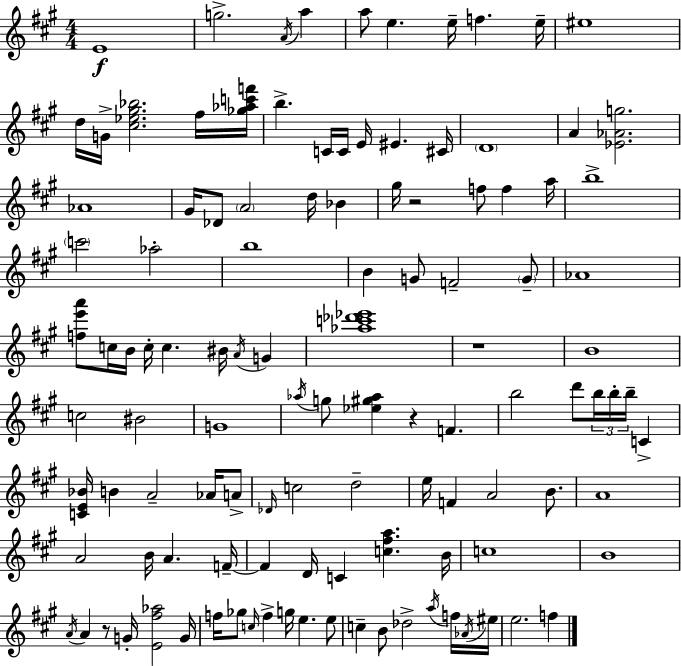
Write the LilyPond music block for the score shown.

{
  \clef treble
  \numericTimeSignature
  \time 4/4
  \key a \major
  e'1\f | g''2.-> \acciaccatura { a'16 } a''4 | a''8 e''4. e''16-- f''4. e''16-- | eis''1 | \break d''16 g'16-> <cis'' ees'' gis'' bes''>2. fis''16 <ges'' aes'' c''' f'''>16 | b''4.-> c'16 c'16 e'16 eis'4. cis'16 | \parenthesize d'1 | a'4 <ees' aes' g''>2. | \break aes'1 | gis'16 des'8 \parenthesize a'2 d''16 bes'4 | gis''16 r2 f''8 f''4 a''16 | b''1-> | \break \parenthesize c'''2 aes''2-. | b''1 | b'4 g'8 f'2-- \parenthesize g'8-- | aes'1 | \break <f'' e''' a'''>8 c''16 b'16 c''16-. c''4. bis'16 \acciaccatura { a'16 } g'4 | <aes'' c''' des''' ees'''>1 | r1 | b'1 | \break c''2 bis'2 | g'1 | \acciaccatura { aes''16 } g''8 <ees'' gis'' aes''>4 r4 f'4. | b''2 d'''8 \tuplet 3/2 { b''16 b''16-. b''16-- } c'4-> | \break <c' e' bes'>16 b'4 a'2-- aes'16 a'8-> | \grace { des'16 } c''2 d''2-- | e''16 f'4 a'2 b'8. | a'1 | \break a'2 b'16 a'4. f'16--~ | f'4 d'16 c'4 <c'' fis'' a''>4. b'16 | c''1 | b'1 | \break \acciaccatura { a'16 } a'4 r8 g'16-. <e' fis'' aes''>2 g'16 | f''16 ges''8 \grace { c''16 } f''4-> g''16 e''4. e''8 | c''4-- b'8 des''2-> \acciaccatura { a''16 } f''16 \acciaccatura { aes'16 } eis''16 | e''2. f''4 | \break \bar "|."
}